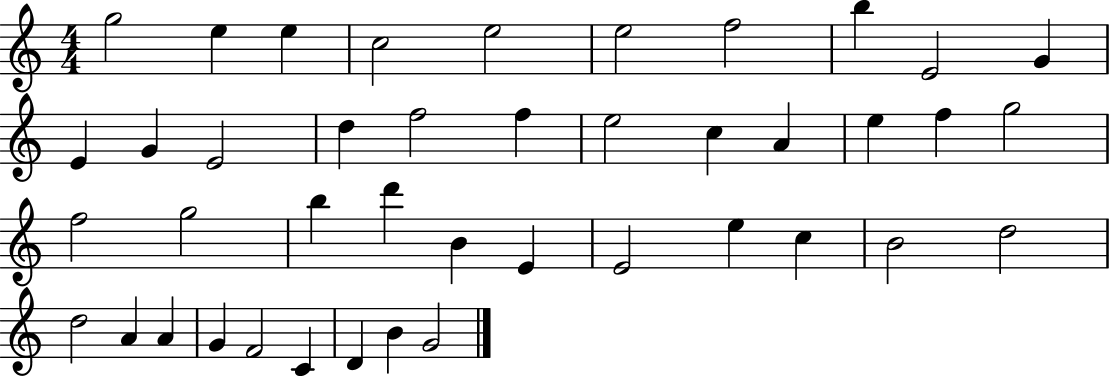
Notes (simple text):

G5/h E5/q E5/q C5/h E5/h E5/h F5/h B5/q E4/h G4/q E4/q G4/q E4/h D5/q F5/h F5/q E5/h C5/q A4/q E5/q F5/q G5/h F5/h G5/h B5/q D6/q B4/q E4/q E4/h E5/q C5/q B4/h D5/h D5/h A4/q A4/q G4/q F4/h C4/q D4/q B4/q G4/h